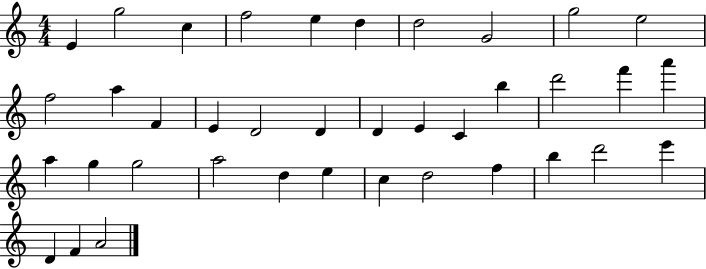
E4/q G5/h C5/q F5/h E5/q D5/q D5/h G4/h G5/h E5/h F5/h A5/q F4/q E4/q D4/h D4/q D4/q E4/q C4/q B5/q D6/h F6/q A6/q A5/q G5/q G5/h A5/h D5/q E5/q C5/q D5/h F5/q B5/q D6/h E6/q D4/q F4/q A4/h